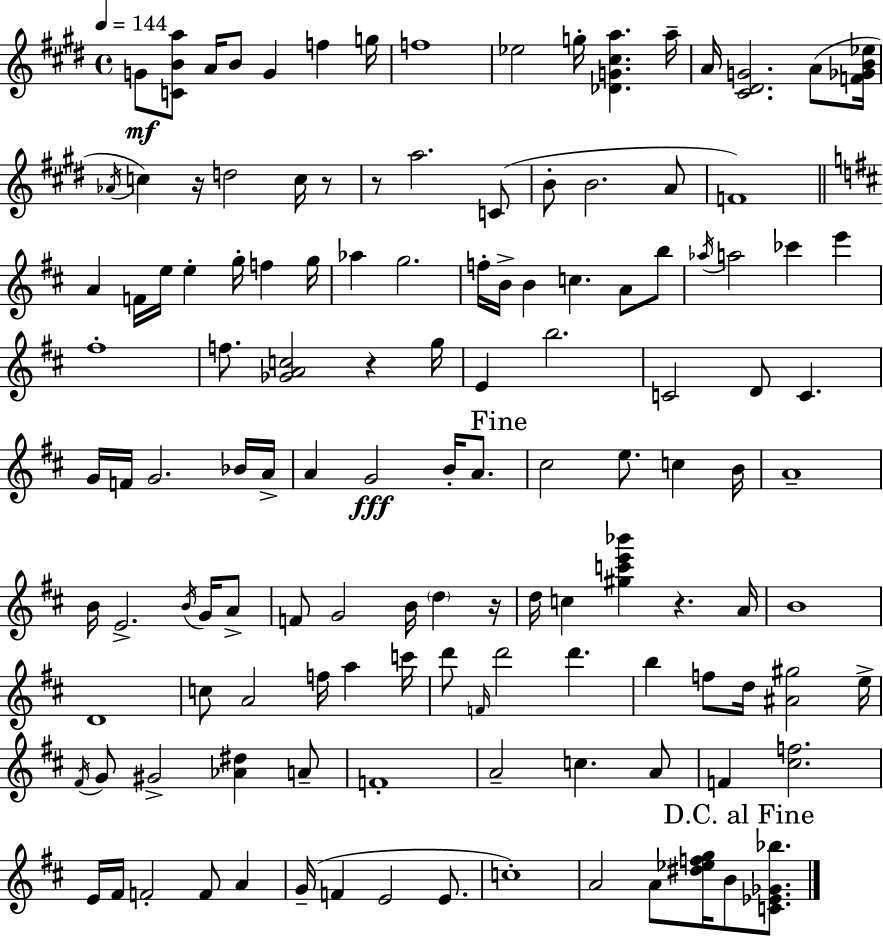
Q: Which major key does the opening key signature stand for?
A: E major